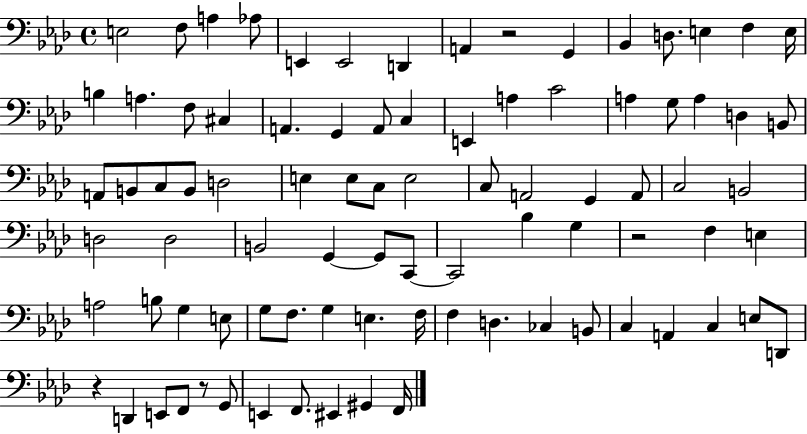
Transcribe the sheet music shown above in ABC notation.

X:1
T:
M:C
L:1/8
K:Ab clef=bass
=E,4 F, =A,2 _A, | =E,,2 =E,,4 =D,,2 | =A,,2 z4 G,,2 | B,,2 =D,3/2 =E,2 F,2 =E,/2 |
=B,2 =A,3 F, ^C,2 | =A,,3 G,,2 =A,, C,2 | =E,,2 =A,2 C4 | =A,2 G, =A,2 =D,2 =B,, |
=A,, =B,, C, =B,, =D,4 | =E,2 =E, C, =E,4 | C, =A,,4 G,,2 =A,, | C,4 =B,,4 |
=D,4 =D,4 | =B,,4 G,,2- G,, C,,- | C,,4 B,2 G,2 | z4 F,2 =E,2 |
=A,4 =B, G,2 =E, | G, F,3/2 G,2 =E,3 F,/2 | F,2 =D,3 _C,2 =B,, | C,2 =A,,2 C,2 =E, =D,, |
z2 =D,,2 =E,, F,, z G,, | =E,,2 F,,3/2 ^E,,2 ^G,,2 F,,/2 |]